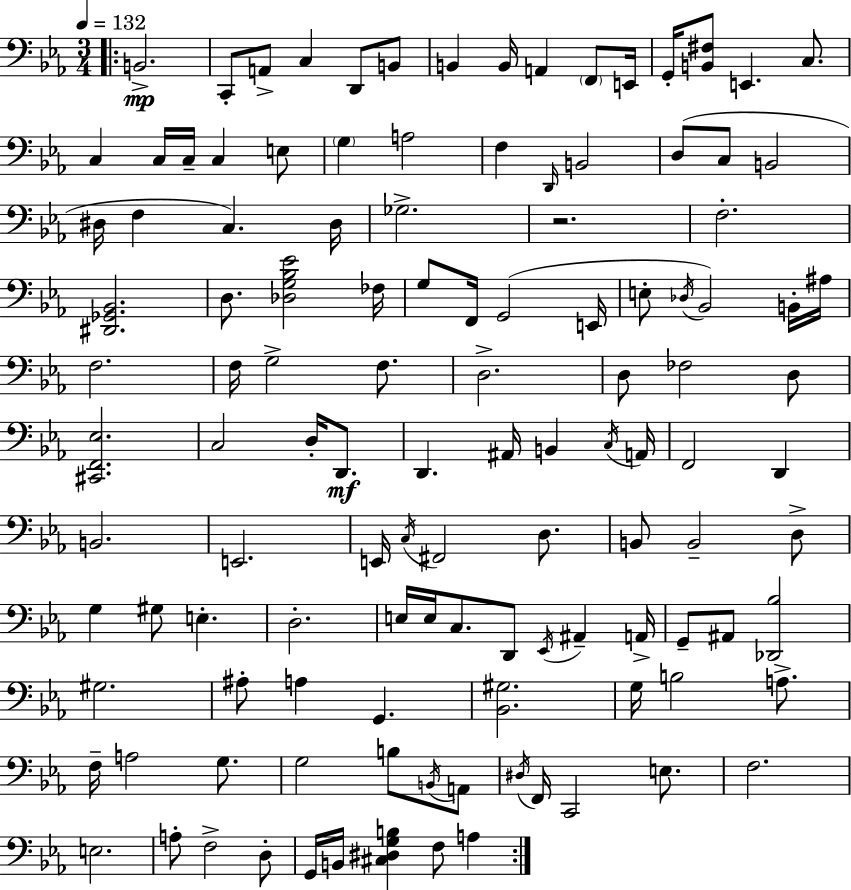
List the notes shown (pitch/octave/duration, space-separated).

B2/h. C2/e A2/e C3/q D2/e B2/e B2/q B2/s A2/q F2/e E2/s G2/s [B2,F#3]/e E2/q. C3/e. C3/q C3/s C3/s C3/q E3/e G3/q A3/h F3/q {D2/s} B2/h D3/e C3/e B2/h D#3/s F3/q C3/q. D#3/s Gb3/h. R/h. F3/h. [D#2,Gb2,Bb2]/h. D3/e. [Db3,G3,Bb3,Eb4]/h Fb3/s G3/e F2/s G2/h E2/s E3/e {Db3/s} Bb2/h B2/s A#3/s F3/h. F3/s G3/h F3/e. D3/h. D3/e Fb3/h D3/e [C#2,F2,Eb3]/h. C3/h D3/s D2/e. D2/q. A#2/s B2/q {C3/s} A2/s F2/h D2/q B2/h. E2/h. E2/s {C3/s} F#2/h D3/e. B2/e B2/h D3/e G3/q G#3/e E3/q. D3/h. E3/s E3/s C3/e. D2/e {Eb2/s} A#2/q A2/s G2/e A#2/e [Db2,Bb3]/h G#3/h. A#3/e A3/q G2/q. [Bb2,G#3]/h. G3/s B3/h A3/e. F3/s A3/h G3/e. G3/h B3/e {B2/s} A2/e {D#3/s} F2/s C2/h E3/e. F3/h. E3/h. A3/e F3/h D3/e G2/s B2/s [C#3,D#3,G3,B3]/q F3/e A3/q